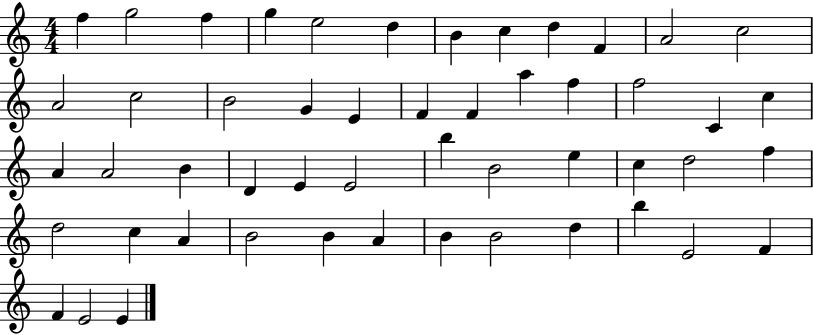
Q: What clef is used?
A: treble